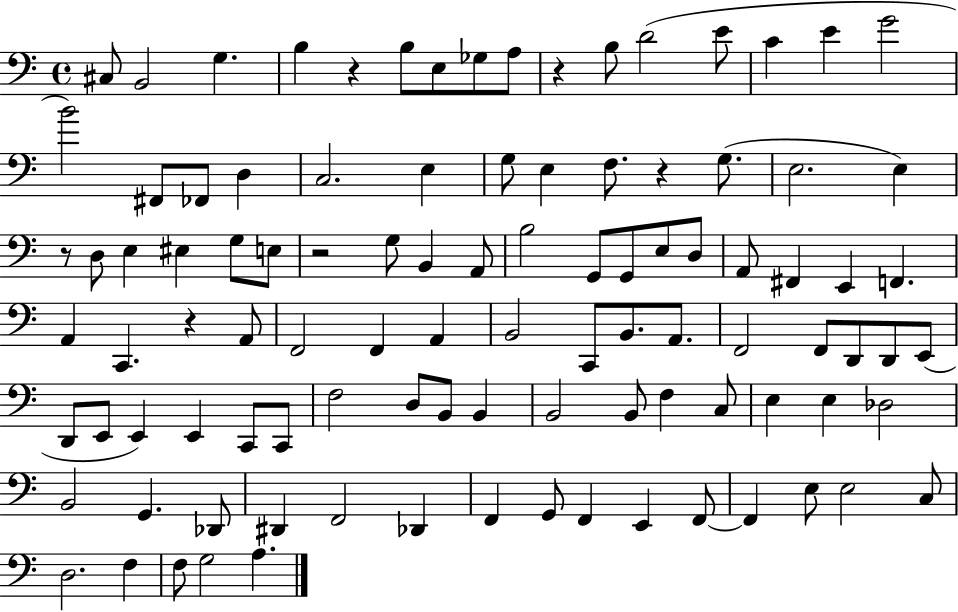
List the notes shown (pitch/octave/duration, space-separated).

C#3/e B2/h G3/q. B3/q R/q B3/e E3/e Gb3/e A3/e R/q B3/e D4/h E4/e C4/q E4/q G4/h B4/h F#2/e Fb2/e D3/q C3/h. E3/q G3/e E3/q F3/e. R/q G3/e. E3/h. E3/q R/e D3/e E3/q E#3/q G3/e E3/e R/h G3/e B2/q A2/e B3/h G2/e G2/e E3/e D3/e A2/e F#2/q E2/q F2/q. A2/q C2/q. R/q A2/e F2/h F2/q A2/q B2/h C2/e B2/e. A2/e. F2/h F2/e D2/e D2/e E2/e D2/e E2/e E2/q E2/q C2/e C2/e F3/h D3/e B2/e B2/q B2/h B2/e F3/q C3/e E3/q E3/q Db3/h B2/h G2/q. Db2/e D#2/q F2/h Db2/q F2/q G2/e F2/q E2/q F2/e F2/q E3/e E3/h C3/e D3/h. F3/q F3/e G3/h A3/q.